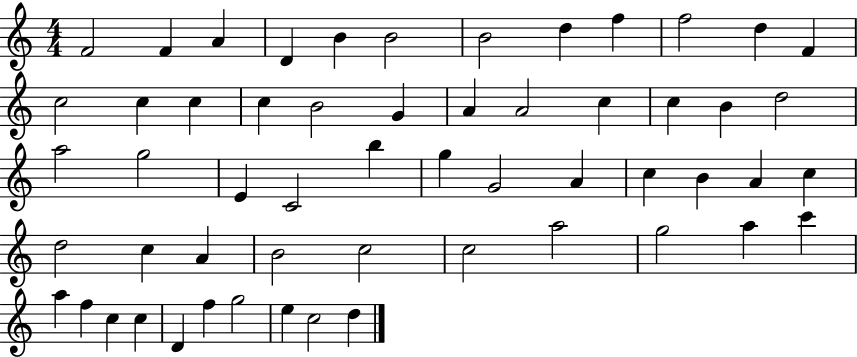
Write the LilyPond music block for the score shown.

{
  \clef treble
  \numericTimeSignature
  \time 4/4
  \key c \major
  f'2 f'4 a'4 | d'4 b'4 b'2 | b'2 d''4 f''4 | f''2 d''4 f'4 | \break c''2 c''4 c''4 | c''4 b'2 g'4 | a'4 a'2 c''4 | c''4 b'4 d''2 | \break a''2 g''2 | e'4 c'2 b''4 | g''4 g'2 a'4 | c''4 b'4 a'4 c''4 | \break d''2 c''4 a'4 | b'2 c''2 | c''2 a''2 | g''2 a''4 c'''4 | \break a''4 f''4 c''4 c''4 | d'4 f''4 g''2 | e''4 c''2 d''4 | \bar "|."
}